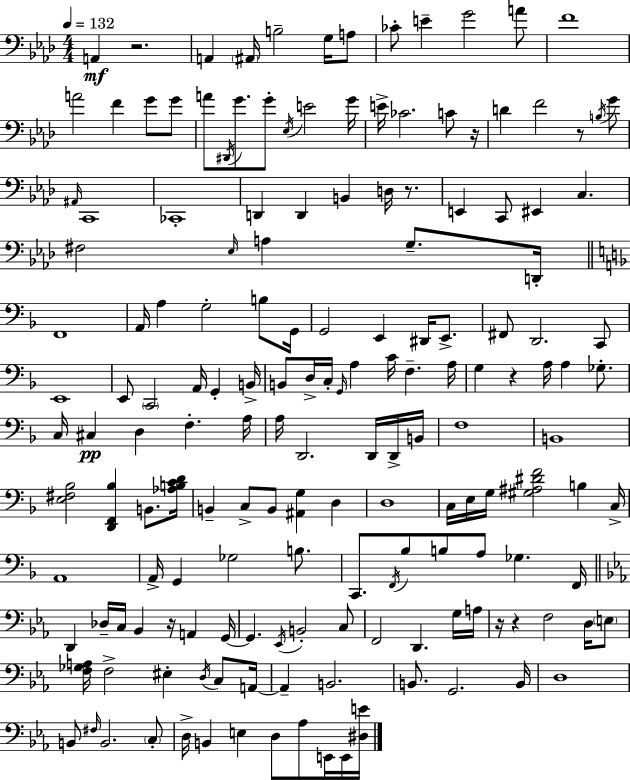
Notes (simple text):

A2/q R/h. A2/q A#2/s B3/h G3/s A3/e Cb4/e E4/q G4/h A4/e F4/w A4/h F4/q G4/e G4/e A4/e {D#2/s} G4/e. G4/e {Eb3/s} E4/h G4/s E4/s Cb4/h. C4/e R/s D4/q F4/h R/e {B3/s} G4/e {A#2/s} C2/w Cb2/w D2/q D2/q B2/q D3/s R/e. E2/q C2/e E#2/q C3/q. F#3/h {Eb3/s} A3/q G3/e. D2/s F2/w A2/s A3/q G3/h B3/e G2/s G2/h E2/q D#2/s E2/e. F#2/e D2/h. C2/e E2/w E2/e C2/h A2/s G2/q B2/s B2/e D3/s C3/s {G2/s} A3/q C4/s F3/q. A3/s G3/q R/q A3/s A3/q Gb3/e. C3/s C#3/q D3/q F3/q. A3/s A3/s D2/h. D2/s D2/s B2/s F3/w B2/w [E3,F#3,Bb3]/h [D2,F2,Bb3]/q B2/e. [Ab3,B3,C4,D4]/s B2/q C3/e B2/e [A#2,G3]/q D3/q D3/w C3/s E3/s G3/s [G#3,A#3,D#4,F4]/h B3/q C3/s A2/w A2/s G2/q Gb3/h B3/e. C2/e. {F2/s} Bb3/e B3/e A3/e Gb3/q. F2/s D2/q Db3/s C3/s Bb2/q R/s A2/q G2/s G2/q. {Eb2/s} B2/h C3/e F2/h D2/q. G3/s A3/s R/s R/q F3/h D3/s E3/e [F3,Gb3,A3]/s F3/h E#3/q {D3/s} C3/e A2/s A2/q B2/h. B2/e. G2/h. B2/s D3/w B2/e {F#3/s} B2/h. C3/e D3/s B2/q E3/q D3/e Ab3/e E2/s E2/s [D#3,E4]/s